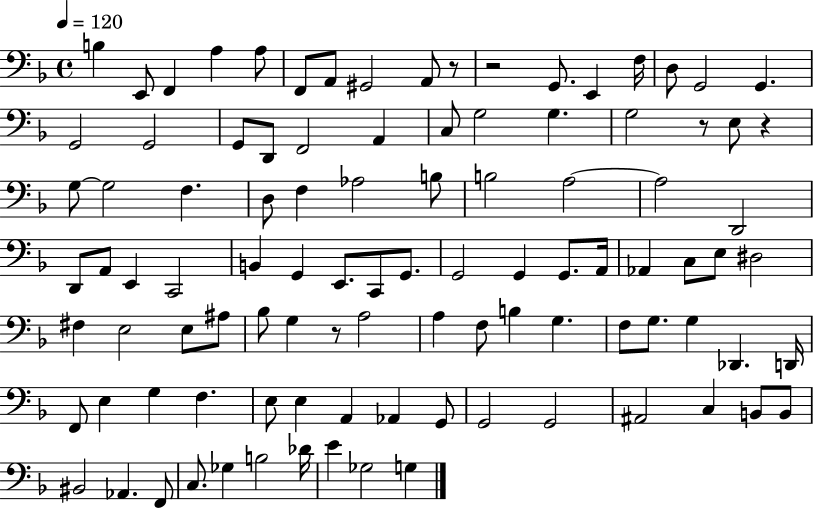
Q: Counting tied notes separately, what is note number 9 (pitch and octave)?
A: A2